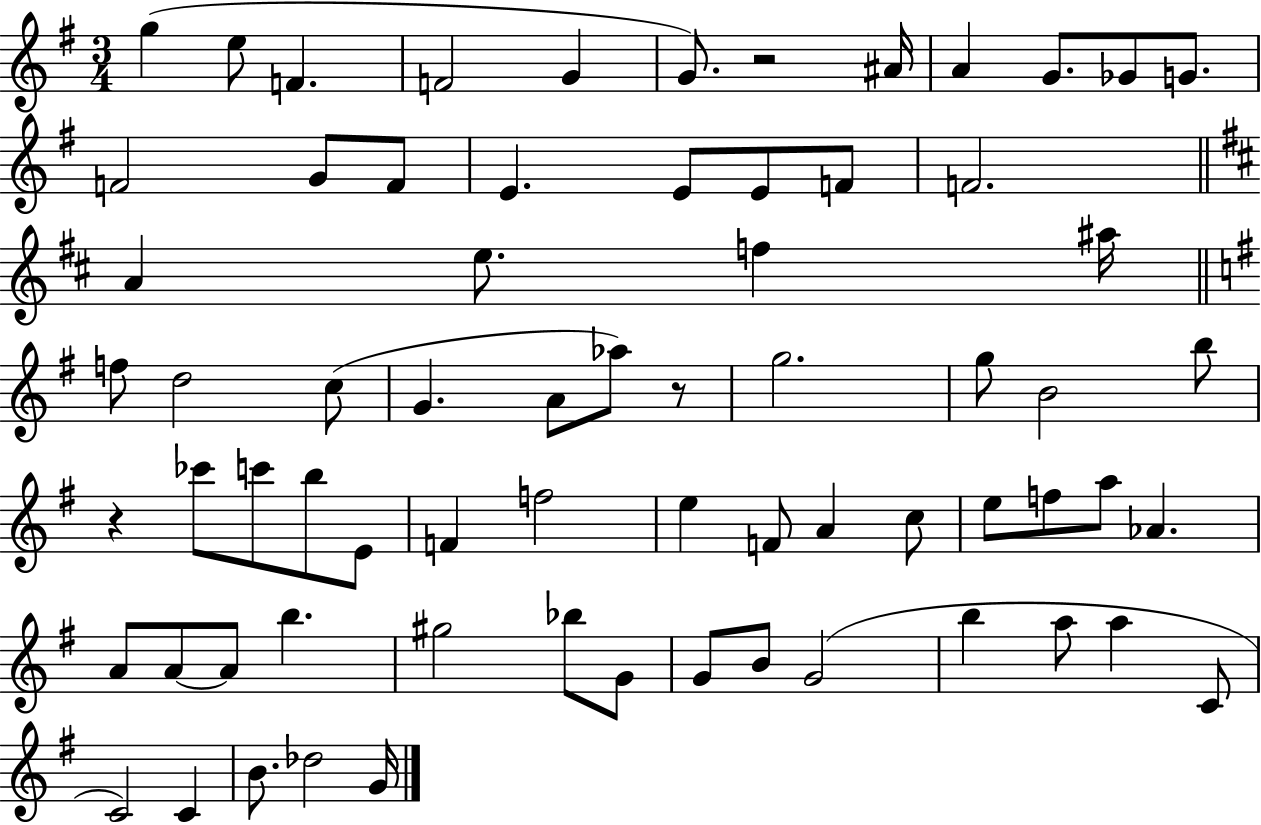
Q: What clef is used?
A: treble